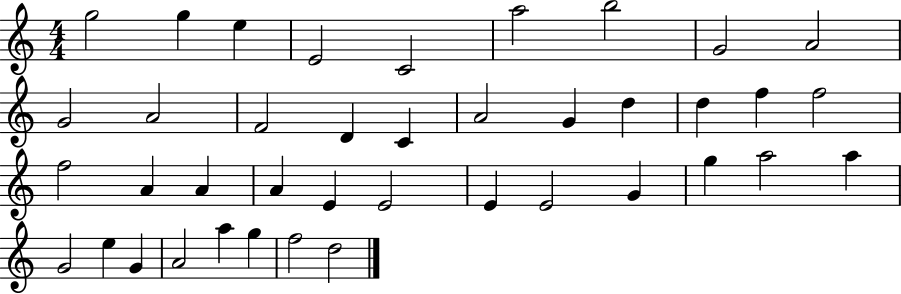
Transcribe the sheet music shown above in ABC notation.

X:1
T:
M:4/4
L:1/8
K:C
g4 g2 e2 | E4 C4 | a4 b4 | G4 A4 |
G4 A4 | F4 D2 C2 | A4 G2 d2 | d2 f2 f4 |
f4 A2 A2 | A2 E2 E4 | E2 E4 G2 | g2 a4 a2 |
G4 e2 G2 | A4 a2 g2 | f4 d4 |]